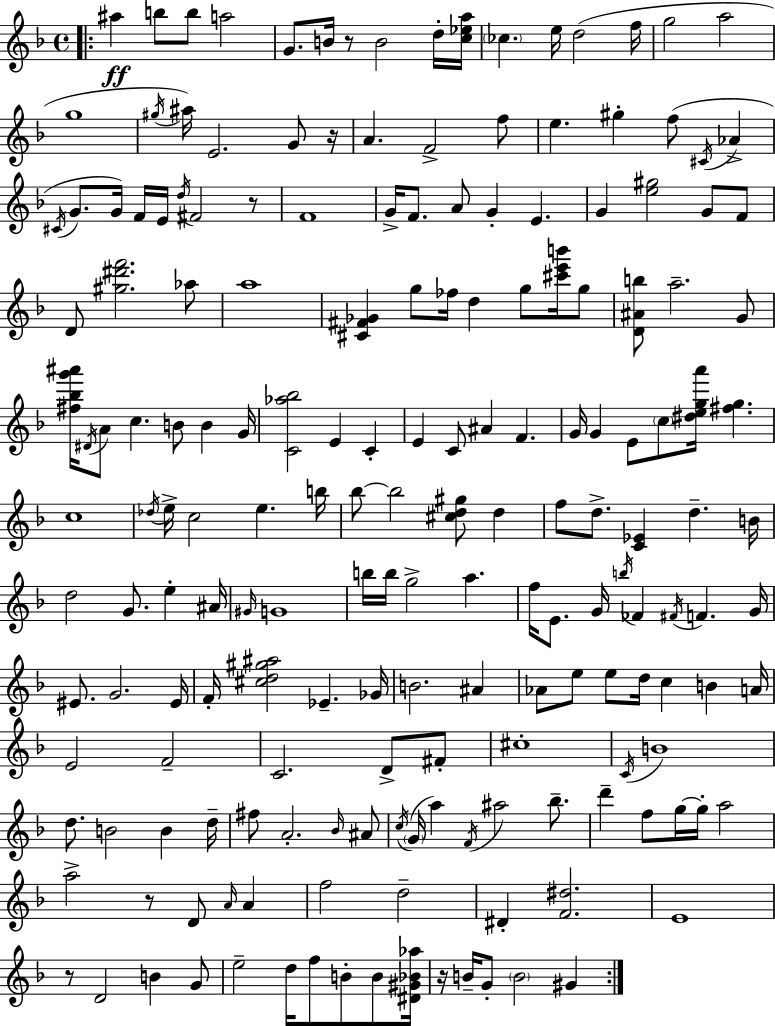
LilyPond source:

{
  \clef treble
  \time 4/4
  \defaultTimeSignature
  \key f \major
  \repeat volta 2 { \bar ".|:" ais''4\ff b''8 b''8 a''2 | g'8. b'16 r8 b'2 d''16-. <c'' ees'' a''>16 | \parenthesize ces''4. e''16 d''2( f''16 | g''2 a''2 | \break g''1 | \acciaccatura { gis''16 }) ais''16 e'2. g'8 r16 | a'4. f'2-> f''8 | e''4. gis''4-. f''8( \acciaccatura { cis'16 } aes'4-> | \break \acciaccatura { cis'16 } g'8. g'16) f'16 e'16 \acciaccatura { d''16 } fis'2 r8 | f'1 | g'16-> f'8. a'8 g'4-. e'4. | g'4 <e'' gis''>2 g'8 f'8 | \break d'8 <gis'' dis''' f'''>2. aes''8 | a''1 | <cis' fis' ges'>4 g''8 fes''16 d''4 g''8 <cis''' e''' b'''>16 g''8 | <d' ais' b''>8 a''2.-- g'8 | \break <fis'' bes'' g''' ais'''>16 \acciaccatura { dis'16 } a'8 c''4. b'8 b'4 g'16 | <c' aes'' bes''>2 e'4 c'4-. | e'4 c'8 ais'4 f'4. | g'16 g'4 e'8 \parenthesize c''8 <dis'' e'' g'' a'''>16 <fis'' g''>4. | \break c''1 | \acciaccatura { des''16 } e''16-> c''2 e''4. b''16 | bes''8~ bes''2 <cis'' d'' gis''>8 d''4 | f''8 d''8.-> <c' ees'>4 d''4.-- b'16 | \break d''2 g'8. e''4-. ais'16 | \grace { gis'16 } g'1 | b''16 b''16 g''2-> a''4. | f''16 e'8. g'16 \acciaccatura { b''16 } fes'4 \acciaccatura { fis'16 } f'4. g'16 | \break eis'8. g'2. eis'16 | f'16-. <cis'' d'' gis'' ais''>2 ees'4.-- ges'16 | b'2. ais'4 | aes'8 e''8 e''8 d''16 c''4 b'4 a'16 | \break e'2 f'2-- | c'2. d'8-> fis'8-. | cis''1-. | \acciaccatura { c'16 } b'1 | \break d''8. b'2 b'4 d''16-- | fis''8 a'2.-. \grace { bes'16 } ais'8 | \acciaccatura { c''16 }( \parenthesize g'16 a''4) \acciaccatura { f'16 } ais''2 bes''8.-- | d'''4-- f''8 g''16~ g''16-. a''2 | \break a''2-> r8 d'8 \grace { a'16 } a'4 | f''2 d''2-- | dis'4-. <f' dis''>2. | e'1 | \break r8 d'2 b'4 g'8 | e''2-- d''16 f''8 b'8-. b'8 <dis' gis' bes' aes''>16 | r16 b'16-- g'8-. \parenthesize b'2 gis'4 | }
}